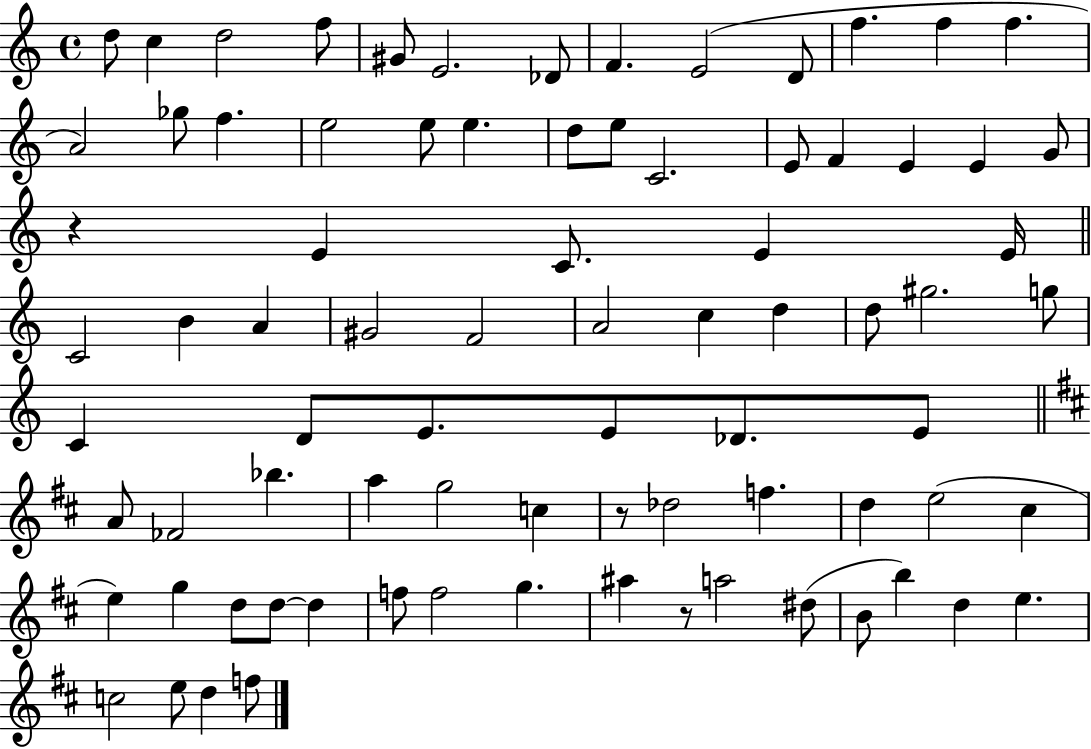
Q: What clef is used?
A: treble